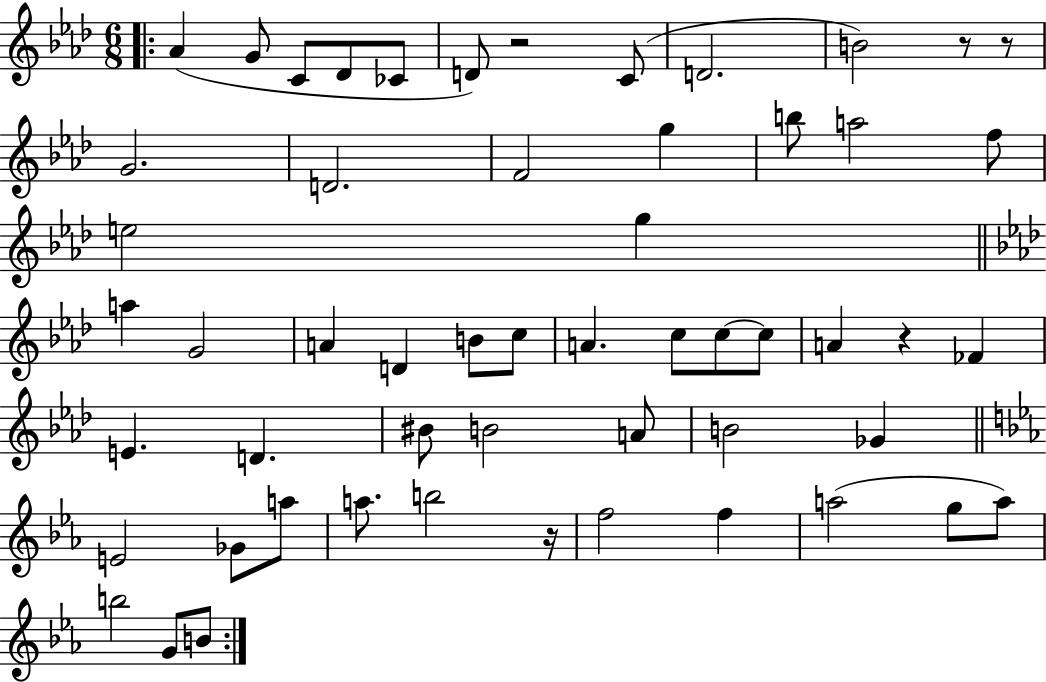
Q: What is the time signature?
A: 6/8